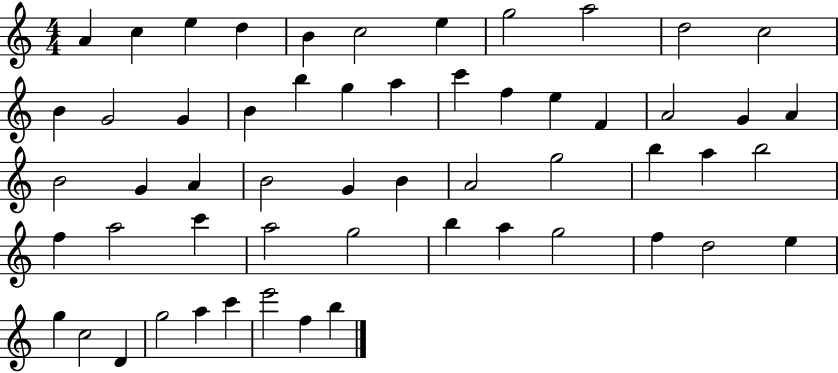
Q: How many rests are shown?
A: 0